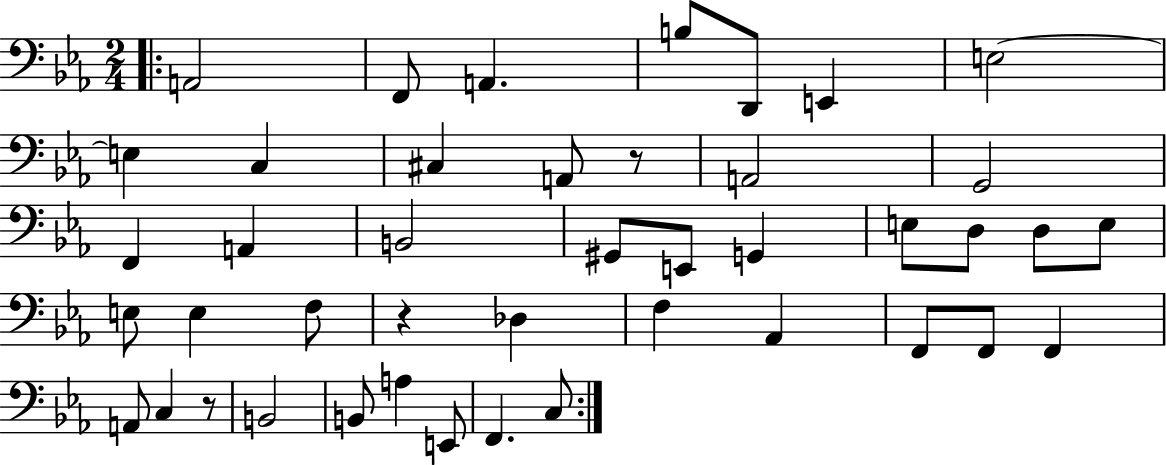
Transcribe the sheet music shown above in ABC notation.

X:1
T:
M:2/4
L:1/8
K:Eb clef=bass
|: =A,,4 | F,, =A,,3 | =B, D,, =E,,2 | =E,4- |
=E,2 C,2 | ^C,2 =A,, z | =A,,4 | G,,4 |
F,,2 =A,,2 | =B,,4 | ^G,, =E,, =G,,2 | =E, D, D, =E, |
=E, =E,2 F, | z2 _D,2 | F,2 A,,2 | F,, F,, F,,2 |
=A,, C,2 z | =B,,4 | =B,, =A,2 =E,, | F,,3 C, :|